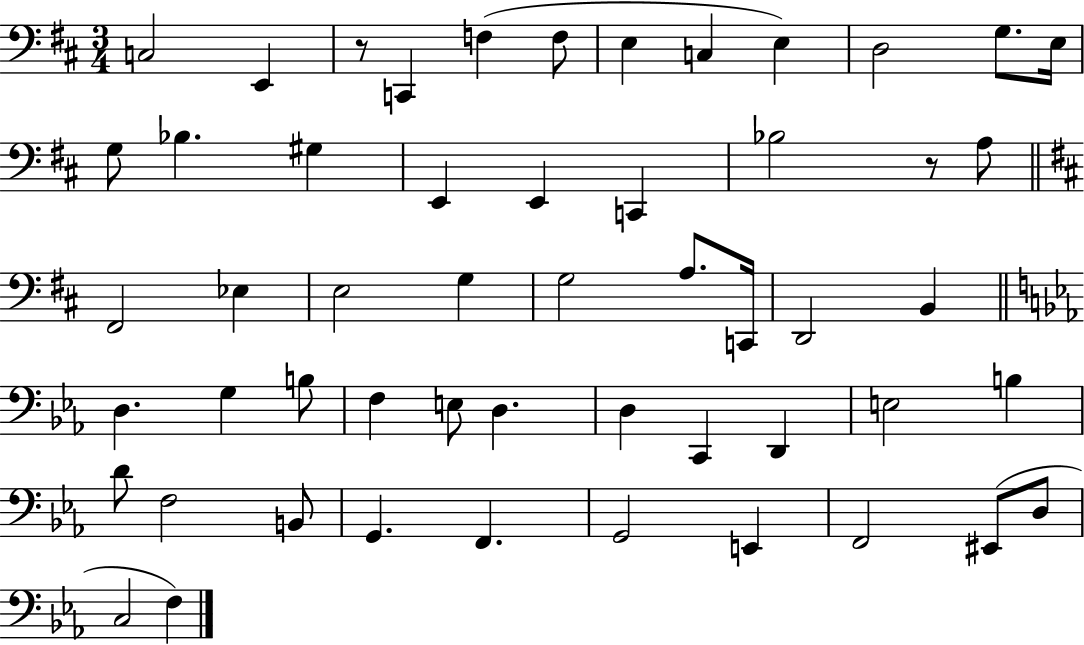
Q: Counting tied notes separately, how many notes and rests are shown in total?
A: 53